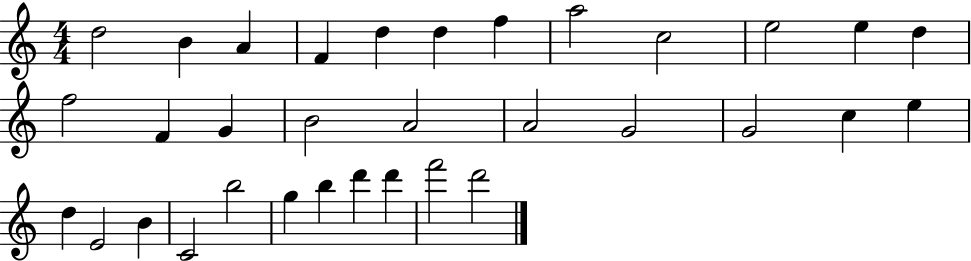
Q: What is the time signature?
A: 4/4